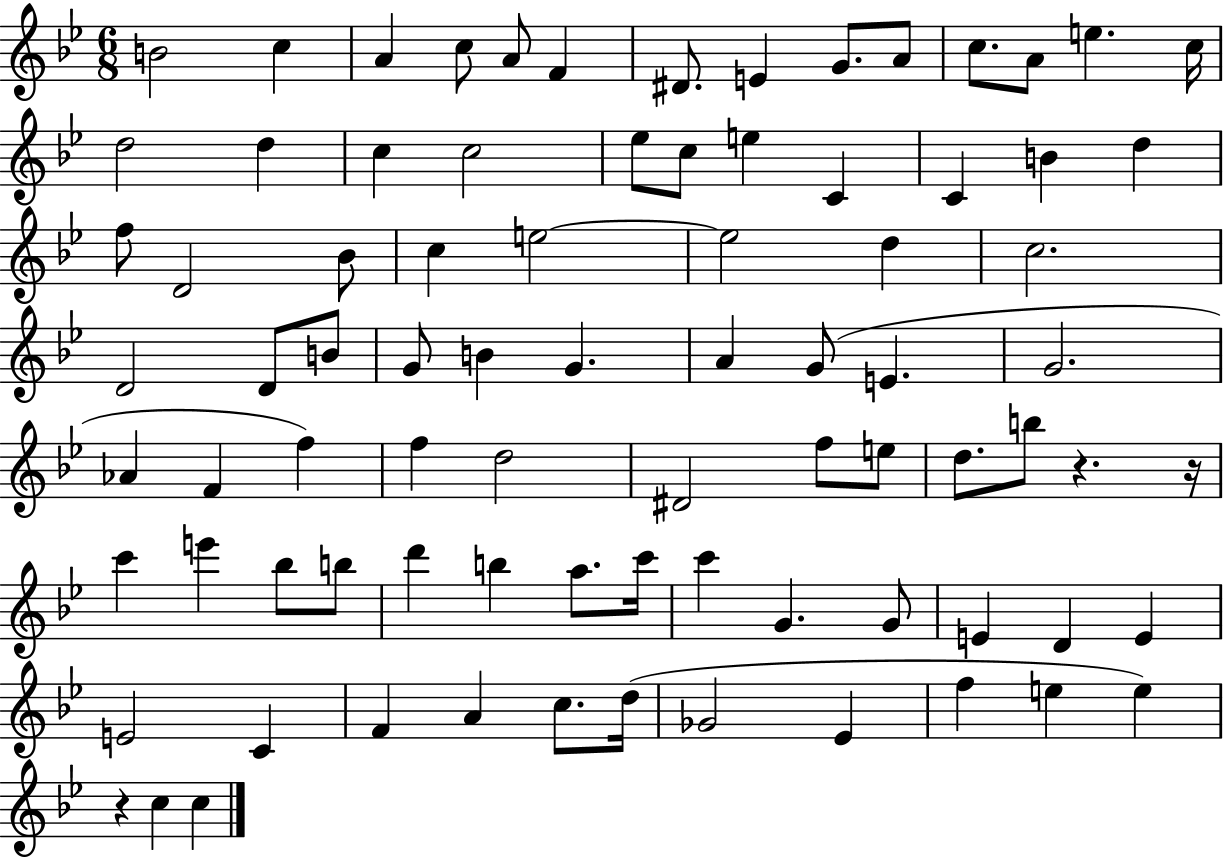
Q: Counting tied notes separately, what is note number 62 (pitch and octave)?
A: C6